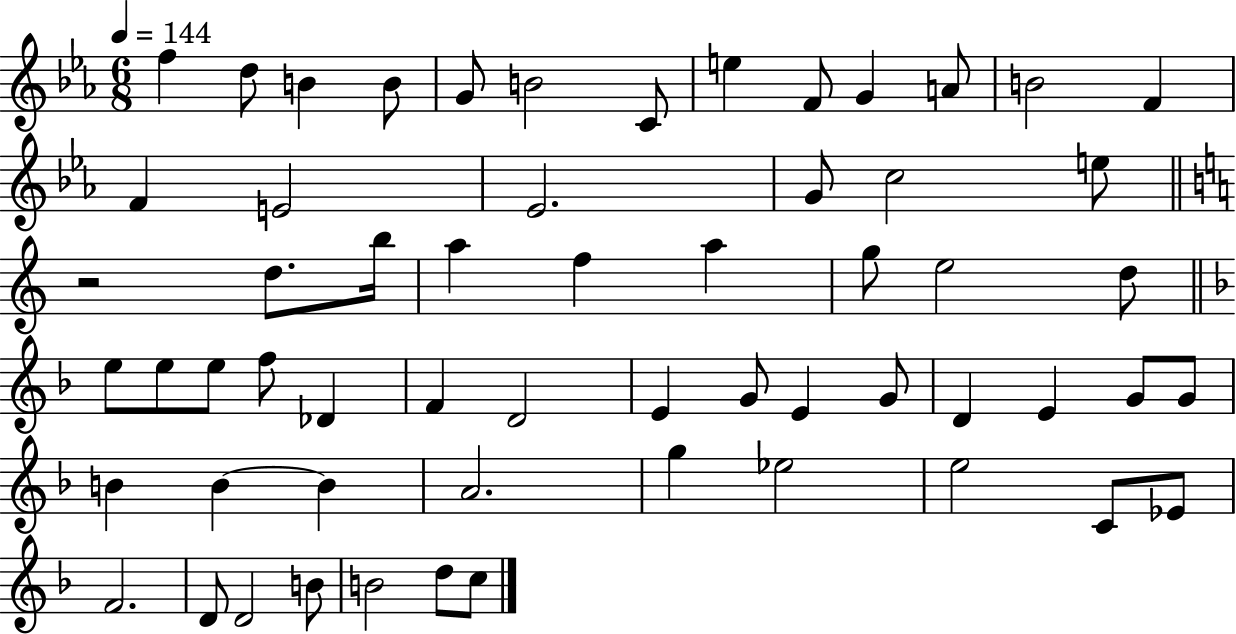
F5/q D5/e B4/q B4/e G4/e B4/h C4/e E5/q F4/e G4/q A4/e B4/h F4/q F4/q E4/h Eb4/h. G4/e C5/h E5/e R/h D5/e. B5/s A5/q F5/q A5/q G5/e E5/h D5/e E5/e E5/e E5/e F5/e Db4/q F4/q D4/h E4/q G4/e E4/q G4/e D4/q E4/q G4/e G4/e B4/q B4/q B4/q A4/h. G5/q Eb5/h E5/h C4/e Eb4/e F4/h. D4/e D4/h B4/e B4/h D5/e C5/e